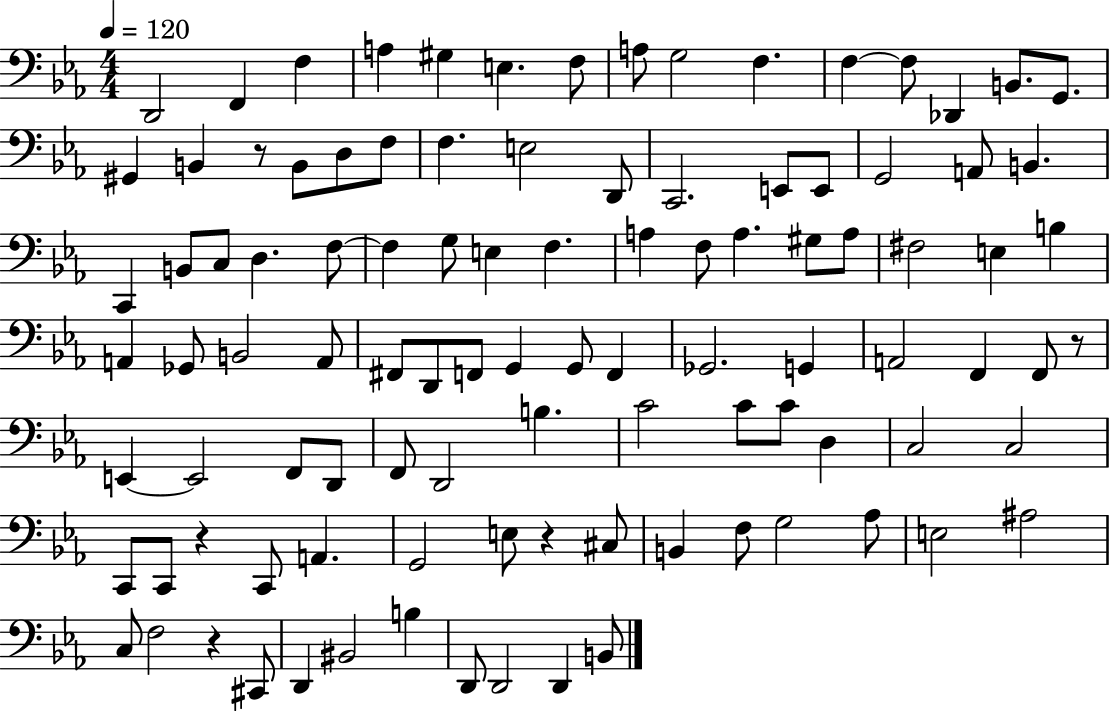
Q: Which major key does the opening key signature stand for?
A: Eb major